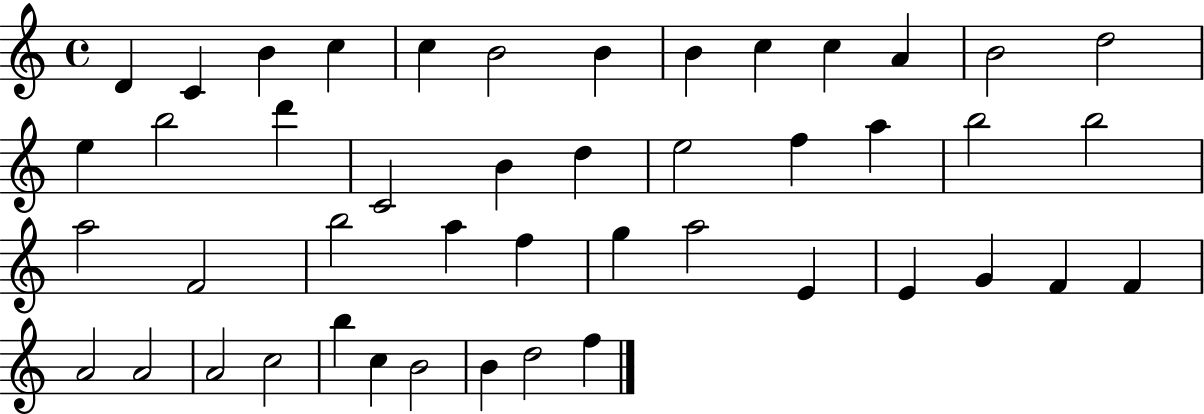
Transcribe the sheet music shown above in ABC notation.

X:1
T:
M:C
L:1/8
K:C
D2 C2 B2 c2 | c2 B4 B2 | B2 c2 c2 A2 | B4 d4 |
e2 b4 d'2 | C4 B2 d2 | e4 f2 a2 | b4 b4 |
a4 F4 | b4 a2 f2 | g2 a4 E2 | E2 G2 F2 F2 |
A4 A4 | A4 c4 | b2 c2 B4 | B2 d4 f2 |]